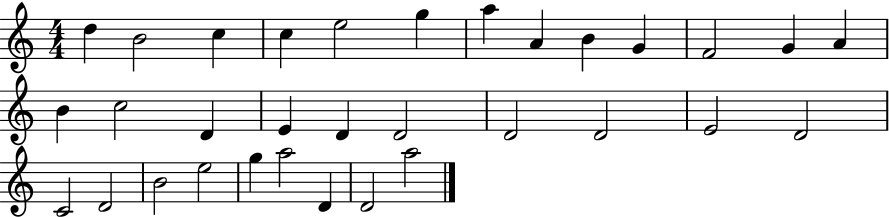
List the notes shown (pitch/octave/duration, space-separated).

D5/q B4/h C5/q C5/q E5/h G5/q A5/q A4/q B4/q G4/q F4/h G4/q A4/q B4/q C5/h D4/q E4/q D4/q D4/h D4/h D4/h E4/h D4/h C4/h D4/h B4/h E5/h G5/q A5/h D4/q D4/h A5/h